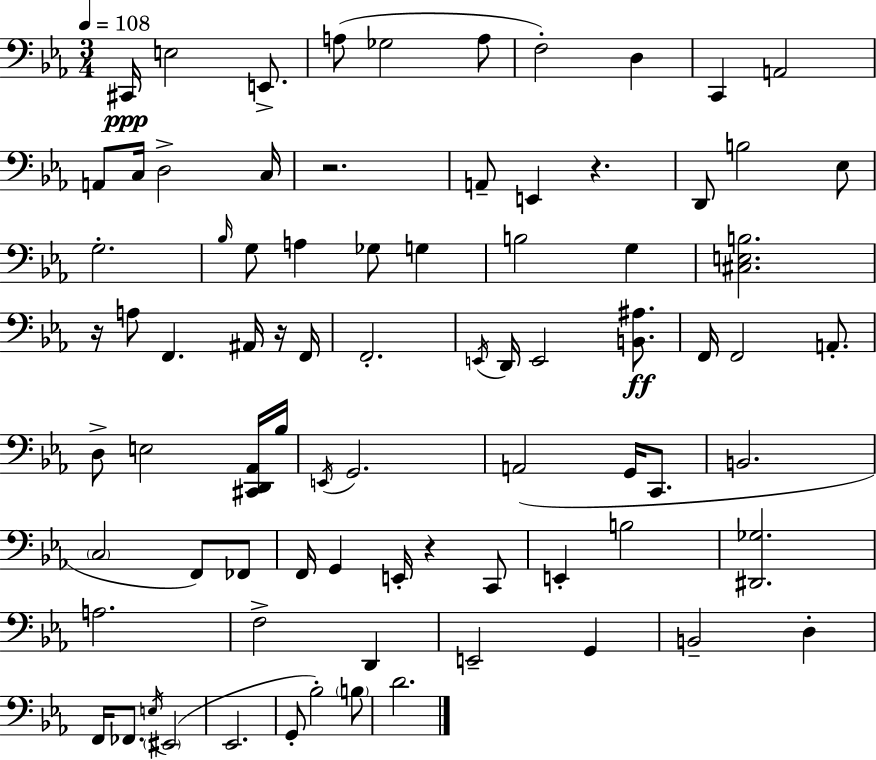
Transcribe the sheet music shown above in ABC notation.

X:1
T:
M:3/4
L:1/8
Q:1/4=108
K:Eb clef=bass
!ppp!^C,,/2 =E,4 !accent!=E,,3/2 | (=A, _G,4 =A, | .F,4) D,2 | C,,2 =A,,4 |
=A,, C,/2 !accent!D,4 C,/2 | z6 | !tenuto!=A,, =E,,2 z3 | D,, =B,4 E, |
.G,6 | {B,/2} G, =A,2 _G, =G,2 | =B,4 G,2 | [^C,=E,=B,]6 |
z/2 =A, F,,3 ^A,,/2 z/2 F,,/2 | .F,,6 | {/=E,,/2} D,,/2 =E,,4 !ff![=B,,^A,]3/2 | F,,/2 F,,4 .=A,,3/2 |
!accent!D, =E,4 [^C,,D,,A,,]/2 B,/2 | {/=E,,/2} G,,6 | (=A,,4 G,,/2 C,,3/2 | =B,,6 |
C,4 F,,) _F,, | F,,/2 G,,2 .=E,,/2 z2 C,, | .=E,,2 =B,4 | [^D,,_G,]6 |
=A,6 | !accent!F,4 D,,2 | !tenuto!=E,,4 G,,2 | !tenuto!=B,,4 .D,2 |
F,,/2 _F,,3/2 {/=E,/2} (^E,,4 | E,,6 | .G,, .B,4) =B, | D6 |]